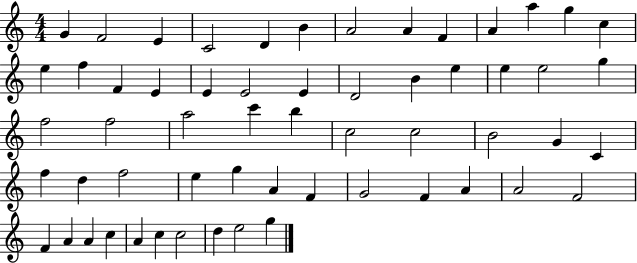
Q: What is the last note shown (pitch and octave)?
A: G5